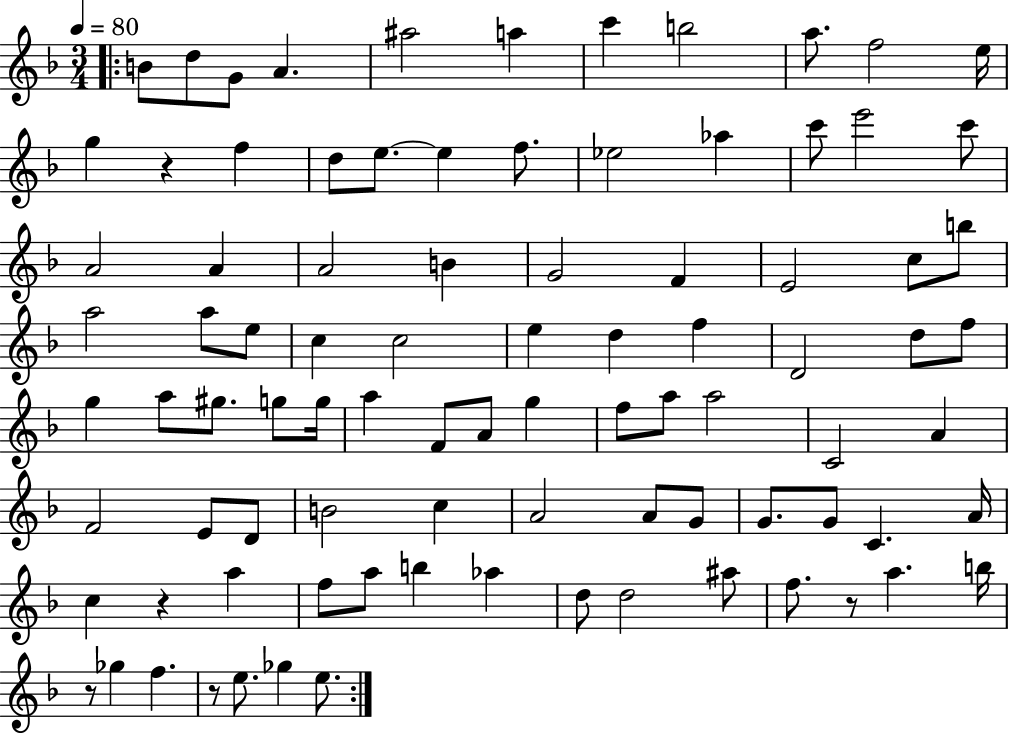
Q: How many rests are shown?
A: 5